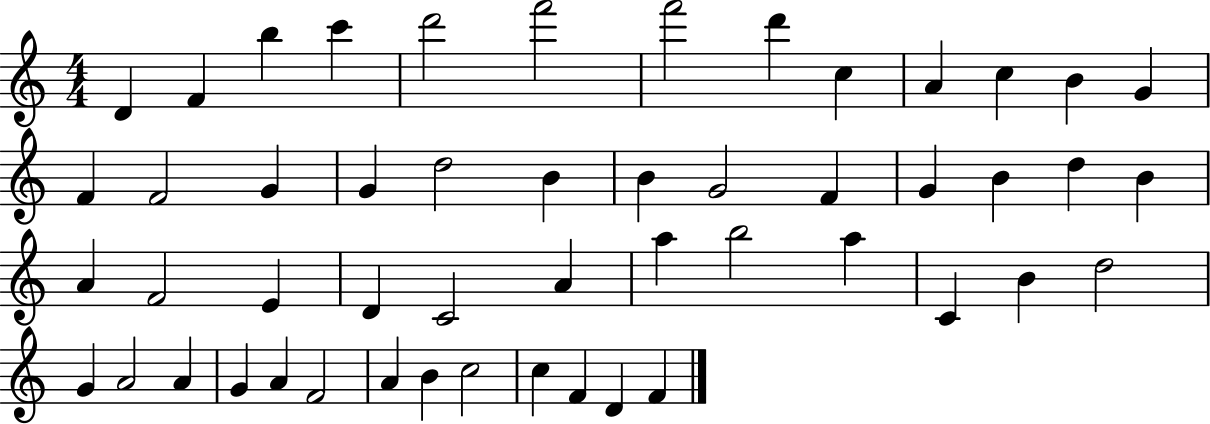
X:1
T:
M:4/4
L:1/8
K:C
D2 F2 b2 c'2 | d'4 f'4 | f'4 d'2 c2 | A2 c2 B2 G2 |
F2 F4 G2 | G2 d4 B2 | B2 G4 F2 | G2 B2 d2 B2 |
A2 F4 E2 | D2 C4 A2 | a2 b4 a2 | C2 B2 d4 |
G2 A4 A2 | G2 A2 F4 | A2 B2 c4 | c2 F2 D2 F2 |]